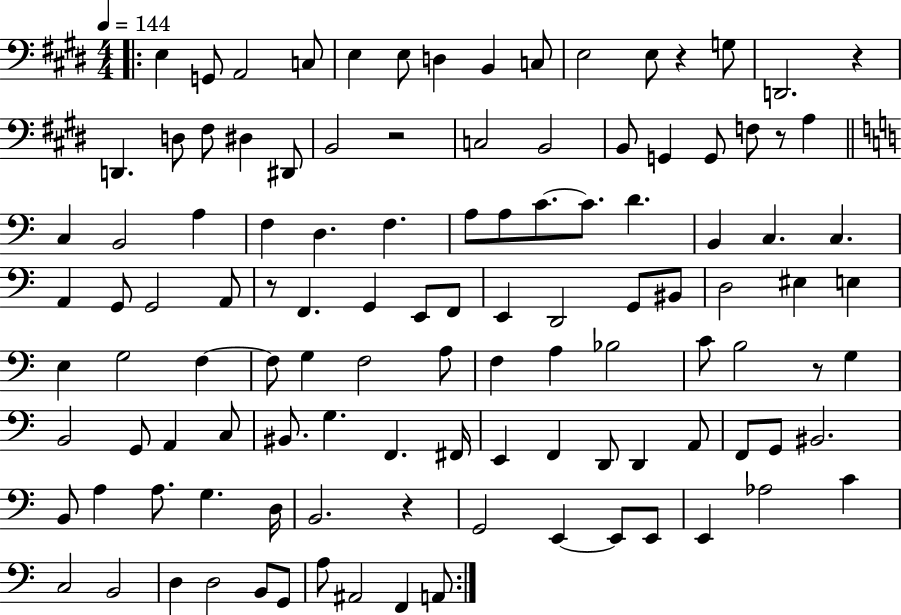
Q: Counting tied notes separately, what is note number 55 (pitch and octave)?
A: E3